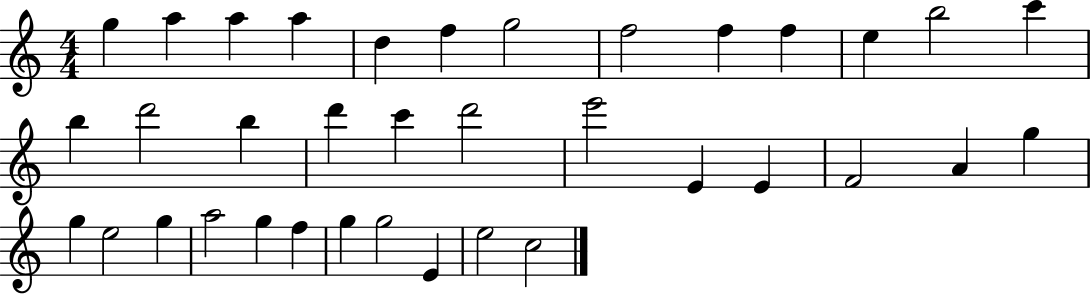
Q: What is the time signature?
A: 4/4